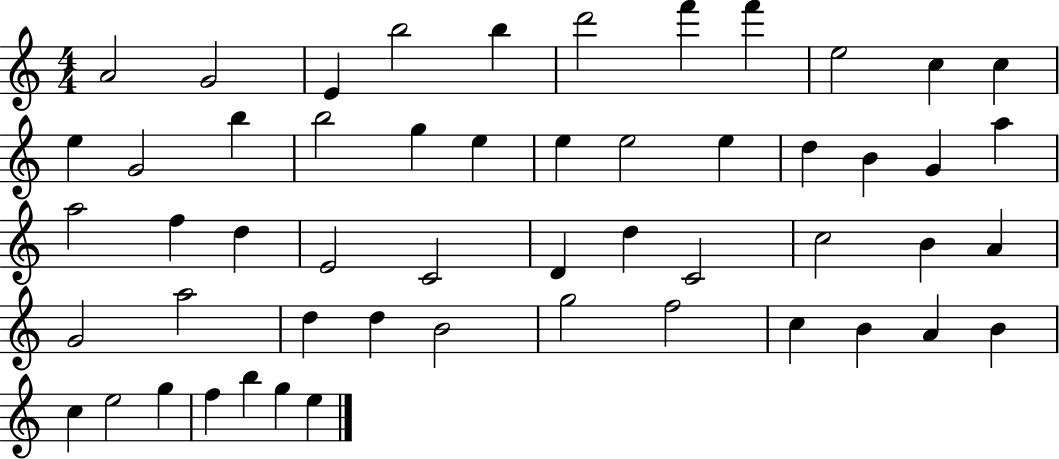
A4/h G4/h E4/q B5/h B5/q D6/h F6/q F6/q E5/h C5/q C5/q E5/q G4/h B5/q B5/h G5/q E5/q E5/q E5/h E5/q D5/q B4/q G4/q A5/q A5/h F5/q D5/q E4/h C4/h D4/q D5/q C4/h C5/h B4/q A4/q G4/h A5/h D5/q D5/q B4/h G5/h F5/h C5/q B4/q A4/q B4/q C5/q E5/h G5/q F5/q B5/q G5/q E5/q